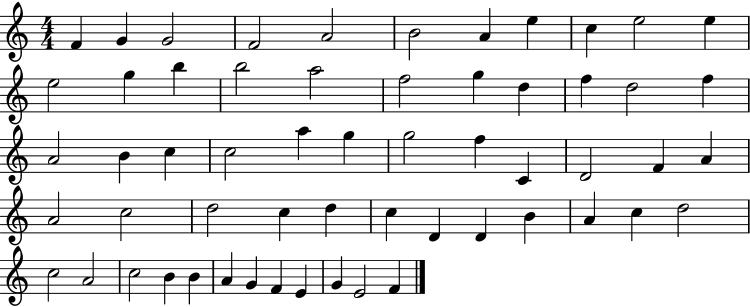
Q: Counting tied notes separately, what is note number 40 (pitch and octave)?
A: C5